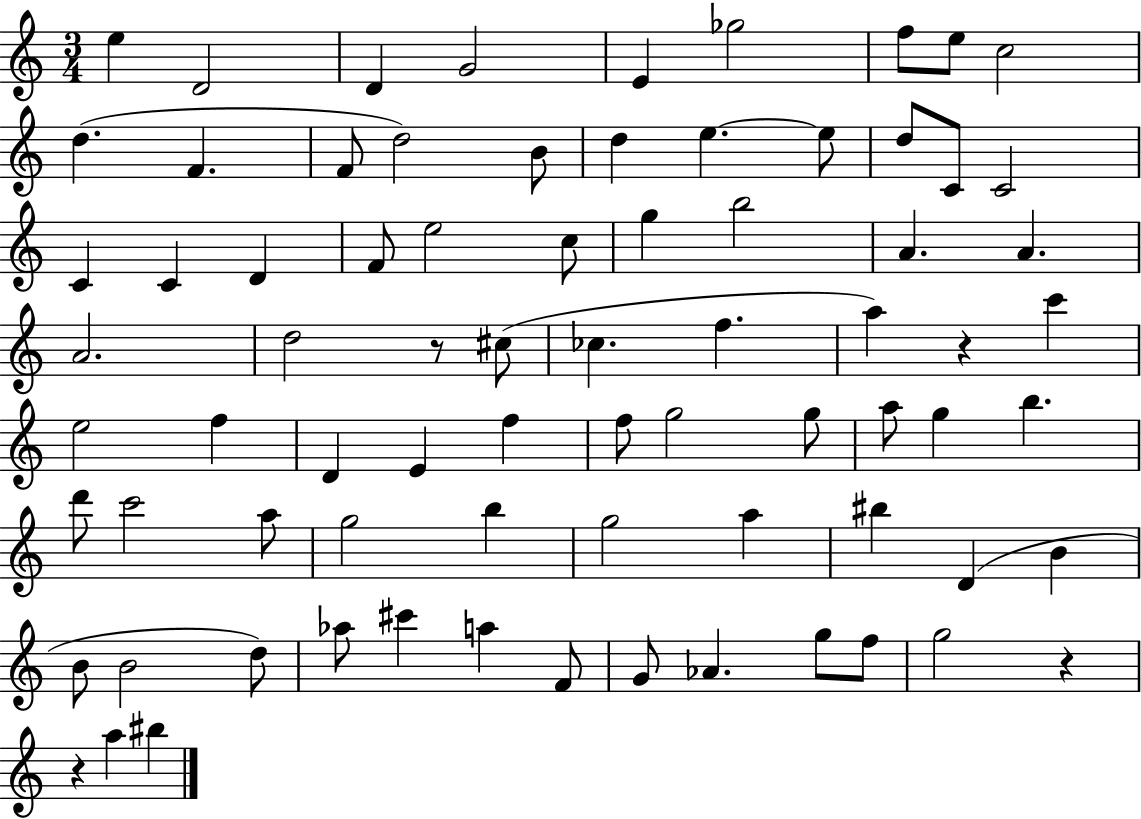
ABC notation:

X:1
T:
M:3/4
L:1/8
K:C
e2 D4 | D2 G4 | E2 _g4 | f e c4 |
(d3 F3 | F d4) B | d2 e3- e | d C C4 |
C2 C2 D2 | F e4 c | g2 b4 | A3 A3 |
A6 | d4 z (^c | _c3 f3 | a2) z2 c'2 |
e4 f2 | D2 E2 f2 | f g4 g | a g2 b3 |
d' c'4 a | g4 b2 | g4 a2 | ^b2 (D2 =B2 |
B B4 d) | _a ^c'2 =a2 F | G _A3 g f | g4 z2 |
z2 a2 ^b2 |]